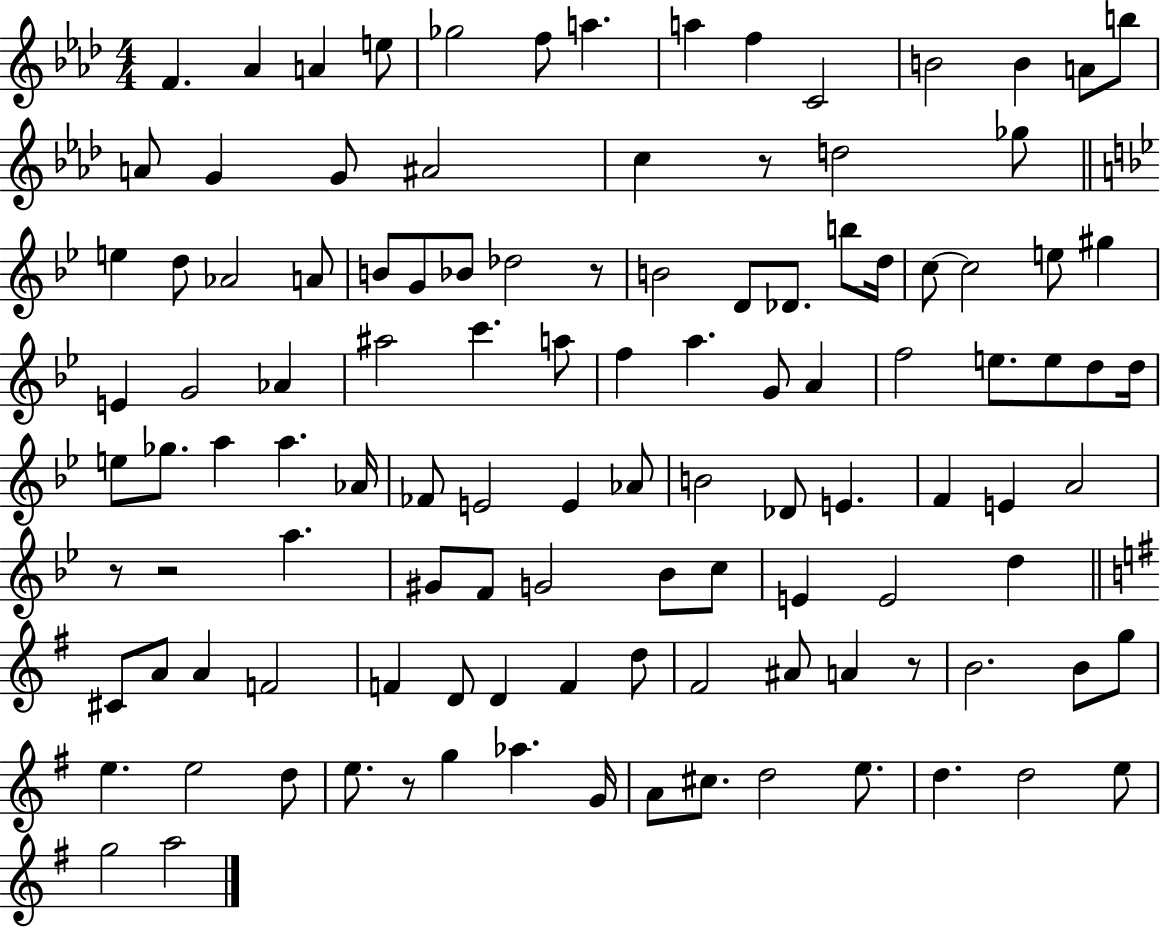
F4/q. Ab4/q A4/q E5/e Gb5/h F5/e A5/q. A5/q F5/q C4/h B4/h B4/q A4/e B5/e A4/e G4/q G4/e A#4/h C5/q R/e D5/h Gb5/e E5/q D5/e Ab4/h A4/e B4/e G4/e Bb4/e Db5/h R/e B4/h D4/e Db4/e. B5/e D5/s C5/e C5/h E5/e G#5/q E4/q G4/h Ab4/q A#5/h C6/q. A5/e F5/q A5/q. G4/e A4/q F5/h E5/e. E5/e D5/e D5/s E5/e Gb5/e. A5/q A5/q. Ab4/s Fb4/e E4/h E4/q Ab4/e B4/h Db4/e E4/q. F4/q E4/q A4/h R/e R/h A5/q. G#4/e F4/e G4/h Bb4/e C5/e E4/q E4/h D5/q C#4/e A4/e A4/q F4/h F4/q D4/e D4/q F4/q D5/e F#4/h A#4/e A4/q R/e B4/h. B4/e G5/e E5/q. E5/h D5/e E5/e. R/e G5/q Ab5/q. G4/s A4/e C#5/e. D5/h E5/e. D5/q. D5/h E5/e G5/h A5/h